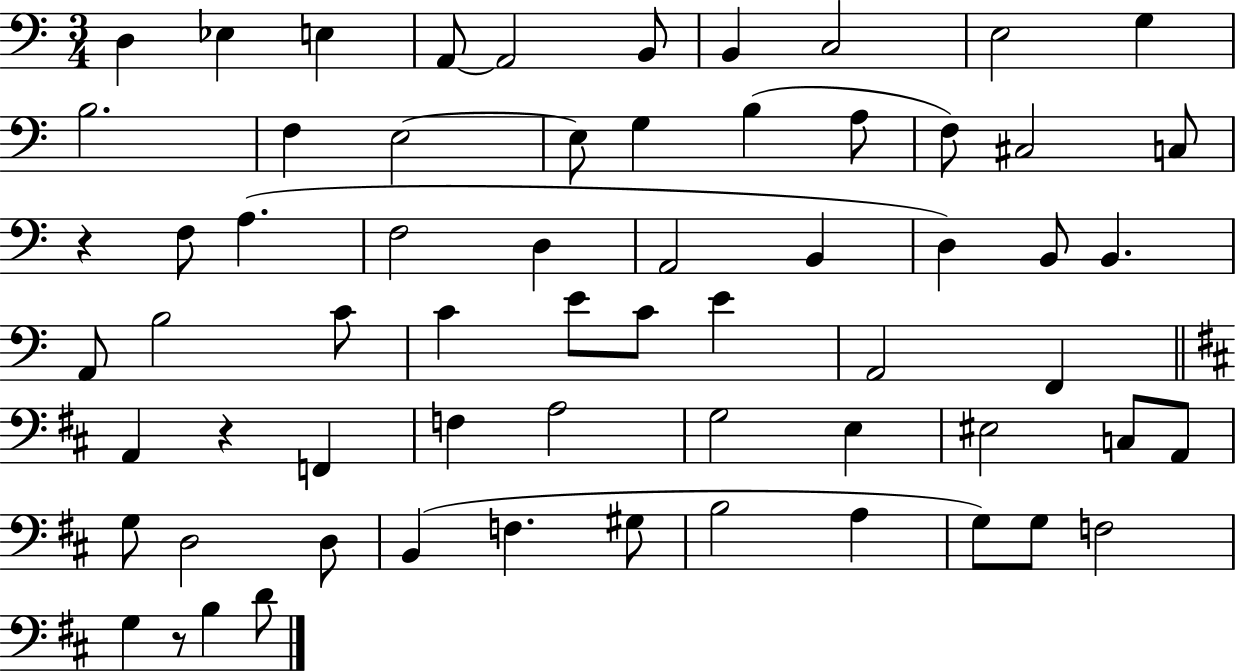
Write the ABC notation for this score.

X:1
T:
M:3/4
L:1/8
K:C clef=bass
D,2 _E,2 =E,2 | A,,- A,,4 B,, | B,,2 C,4 | E,4 G,2 |
B,6 | F,2 E,4- | E, G,2 (B,2 A, | F,) ^C,4 =C, |
z2 F, (A,3 | F,4 D,2 | A,,4 B,,2 | D,2) B,, B,,3 |
A,, B,4 C | C2 E C E2 | A,,4 F,,2 ||
K:Bm clef=bass
A,,2 z2 =F,,2 | =F,2 A,4 | G,4 E,2 | ^E,4 =C, A,, |
G, D,4 D, | (B,,2 =F,3 ^G, | B,4 A,2 | G,) G, =F,4 |
G,2 z B,2 D |]